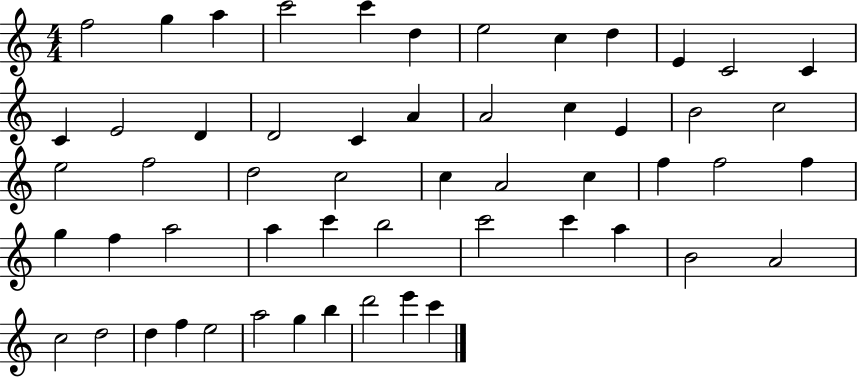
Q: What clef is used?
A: treble